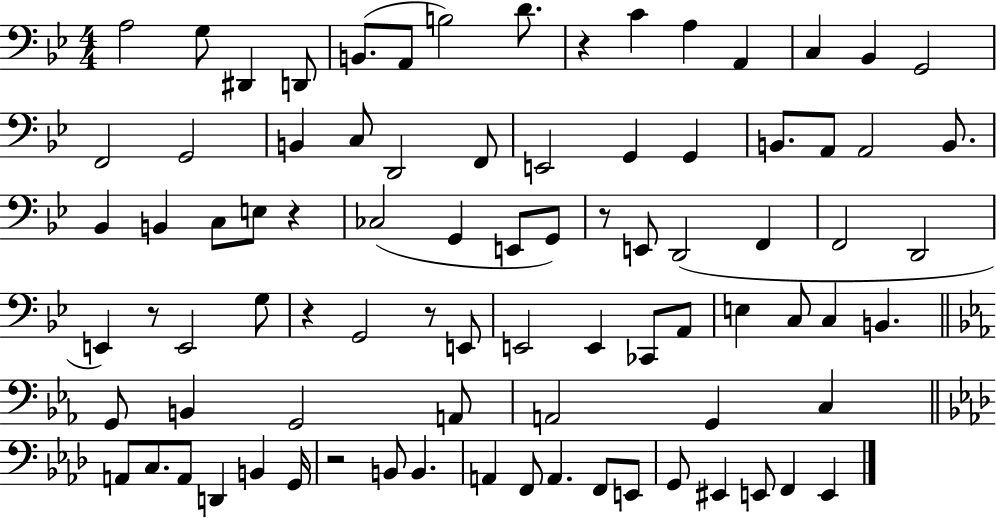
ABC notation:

X:1
T:
M:4/4
L:1/8
K:Bb clef=bass
A,4 G, ^D,,2 =D,, | (=B,,3/2 A,, =B,4) D3/2 | z2 C2 A,2 A,,2 | C,2 B,,2 G,,4 |
F,,4 G,,4 | =B,,2 C, D,,4 F,, | =E,,4 G,,2 G,,2 | =B,,3/2 A,, A,,4 =B,,3/2 |
B,,2 =B,,2 C, =E, z2 | (_C,4 G,,2 =E,, G,,) | z =E,, (D,,4 F,,2 | F,,4 D,,4 |
=E,,2) z =E,,4 G, | z2 G,,4 z =E,, | =E,,4 =E,,2 _C,, A,, | =E,2 C, C,2 =B,,3 ||
K:Eb clef=bass
G,, =B,,2 G,,4 =A,, | =A,,4 G,,2 C,2 ||
K:Fm clef=bass
=A,, C,3/2 =A,, =D,,2 =B,,2 G,,/2 | z4 =B,, =B,,3 | =A,,2 F,, =A,,3 F,, =E,, | G,, ^E,,2 =E,, F,,2 =E,,2 |]